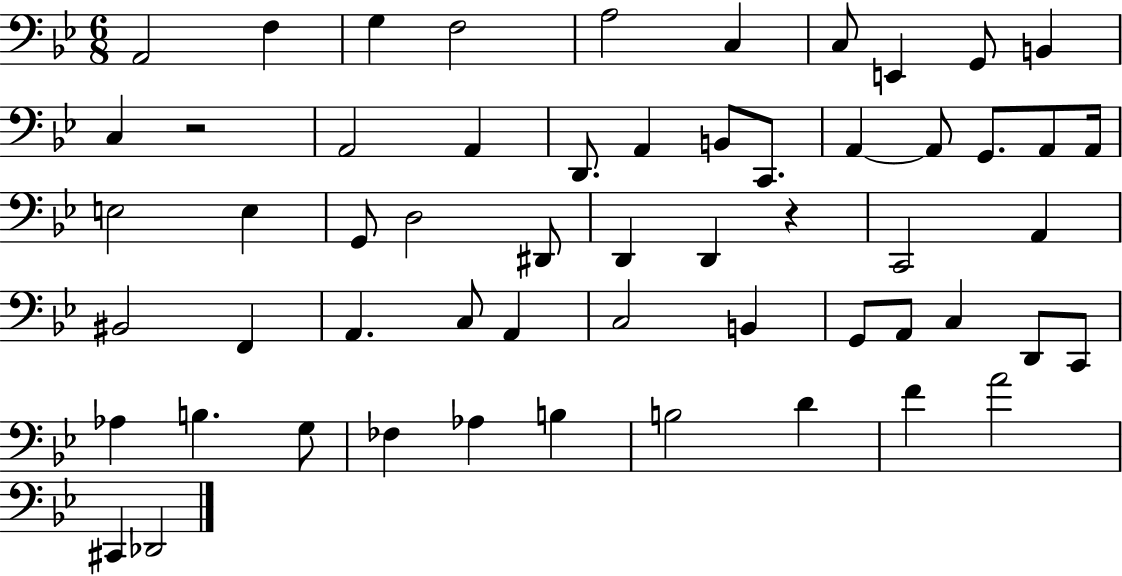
X:1
T:
M:6/8
L:1/8
K:Bb clef=bass
A,,4 F,2 | G,2 F,4 | A,4 C,2 | C, =E,,2 G,, =B,,2 |
C,2 z4 | A,,4 A,,2 | D,,3/2 A,,2 =B,, C,,3/2 | A,,2- A,, G,,3/2 A,, A,,/2 |
=E,4 =E,2 | G,, D,4 ^D,, | D,,2 D,,2 z2 | C,,4 A,,2 |
^B,,4 F,,2 | A,,3 C, A,,2 | C,4 =B,,2 | G,, A,, C,2 D,, C,, |
_A,2 =B,3 G, | _F,2 _A,2 =B,2 | =B,4 D2 | F2 A4 |
^C,,2 _D,,4 |]